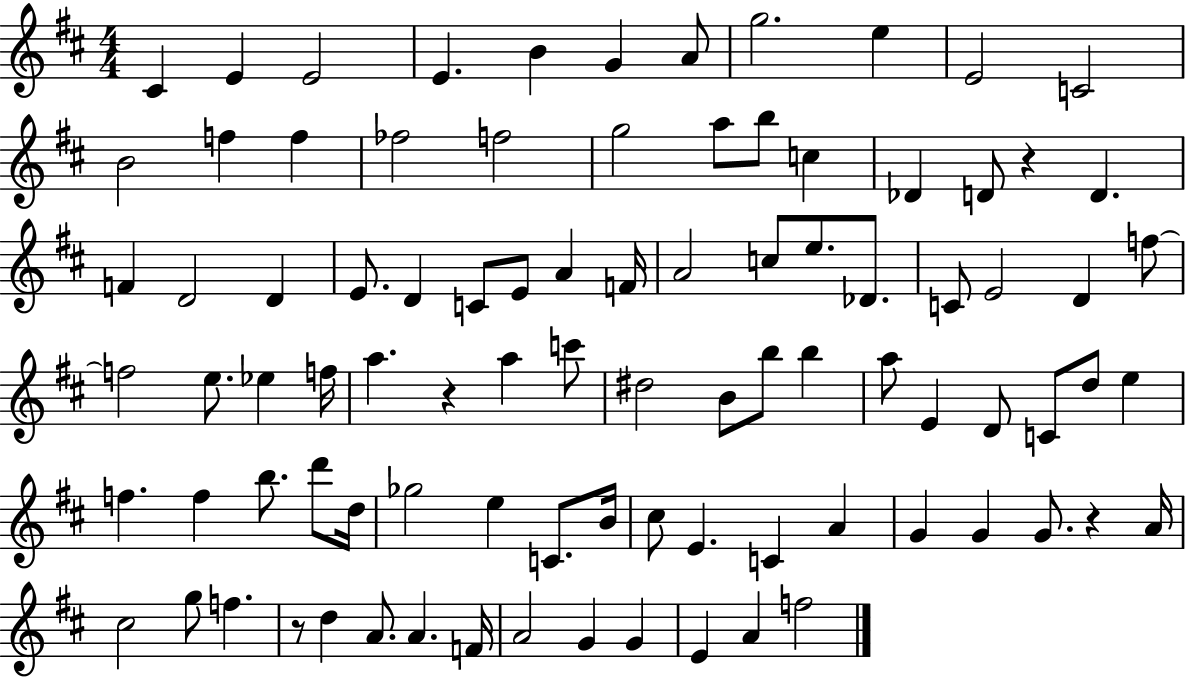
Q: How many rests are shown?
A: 4